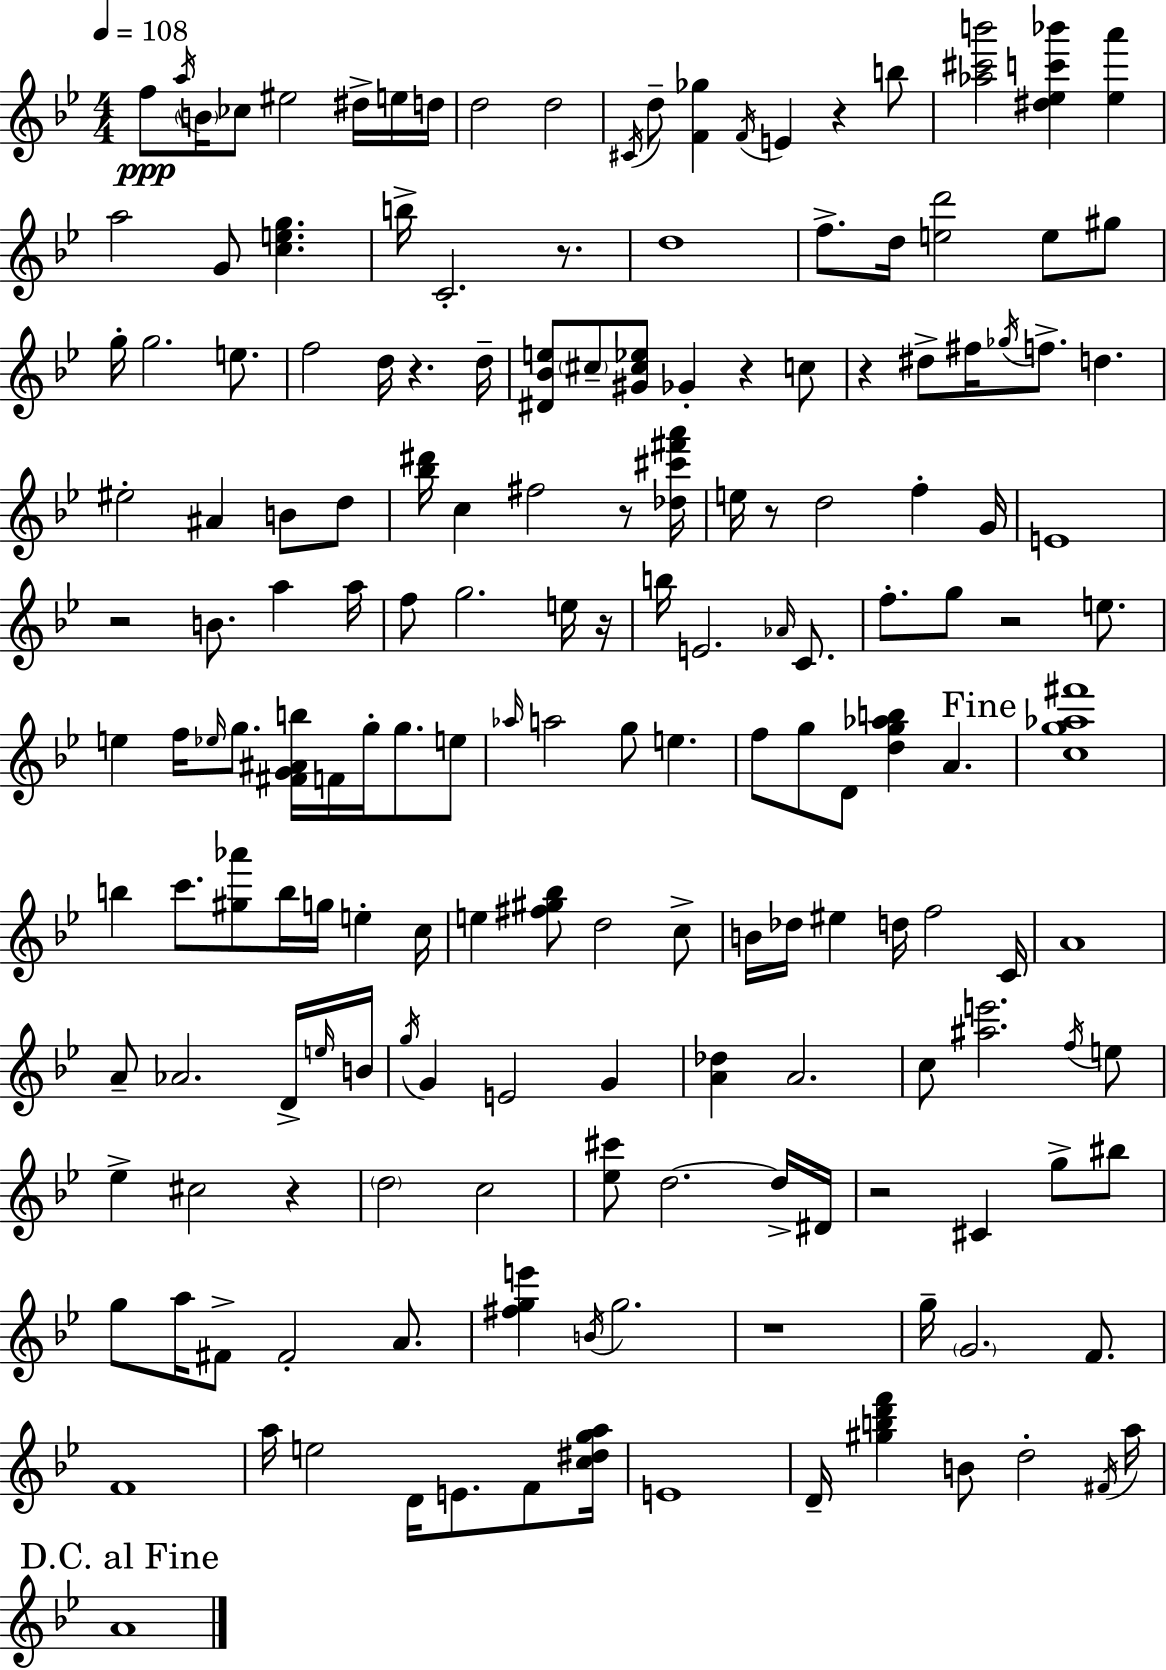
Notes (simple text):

F5/e {A5/s} B4/s Cb5/e E#5/h D#5/s E5/s D5/s D5/h D5/h {C#4/s} D5/e [F4,Gb5]/q {F4/s} E4/q R/q B5/e [Ab5,C#6,B6]/h [D#5,Eb5,C6,Bb6]/q [Eb5,A6]/q A5/h G4/e [C5,E5,G5]/q. B5/s C4/h. R/e. D5/w F5/e. D5/s [E5,D6]/h E5/e G#5/e G5/s G5/h. E5/e. F5/h D5/s R/q. D5/s [D#4,Bb4,E5]/e C#5/e [G#4,C#5,Eb5]/e Gb4/q R/q C5/e R/q D#5/e F#5/s {Gb5/s} F5/e. D5/q. E#5/h A#4/q B4/e D5/e [Bb5,D#6]/s C5/q F#5/h R/e [Db5,C#6,F#6,A6]/s E5/s R/e D5/h F5/q G4/s E4/w R/h B4/e. A5/q A5/s F5/e G5/h. E5/s R/s B5/s E4/h. {Ab4/s} C4/e. F5/e. G5/e R/h E5/e. E5/q F5/s {Eb5/s} G5/e. [F#4,G4,A#4,B5]/s F4/s G5/s G5/e. E5/e {Ab5/s} A5/h G5/e E5/q. F5/e G5/e D4/e [D5,G5,Ab5,B5]/q A4/q. [C5,G5,Ab5,F#6]/w B5/q C6/e. [G#5,Ab6]/e B5/s G5/s E5/q C5/s E5/q [F#5,G#5,Bb5]/e D5/h C5/e B4/s Db5/s E#5/q D5/s F5/h C4/s A4/w A4/e Ab4/h. D4/s {E5/s} B4/s {G5/s} G4/q E4/h G4/q [A4,Db5]/q A4/h. C5/e [A#5,E6]/h. {F5/s} E5/e Eb5/q C#5/h R/q D5/h C5/h [Eb5,C#6]/e D5/h. D5/s D#4/s R/h C#4/q G5/e B#5/e G5/e A5/s F#4/e F#4/h A4/e. [F#5,G5,E6]/q {B4/s} G5/h. R/w G5/s G4/h. F4/e. F4/w A5/s E5/h D4/s E4/e. F4/e [C5,D#5,G5,A5]/s E4/w D4/s [G#5,B5,D6,F6]/q B4/e D5/h {F#4/s} A5/s A4/w